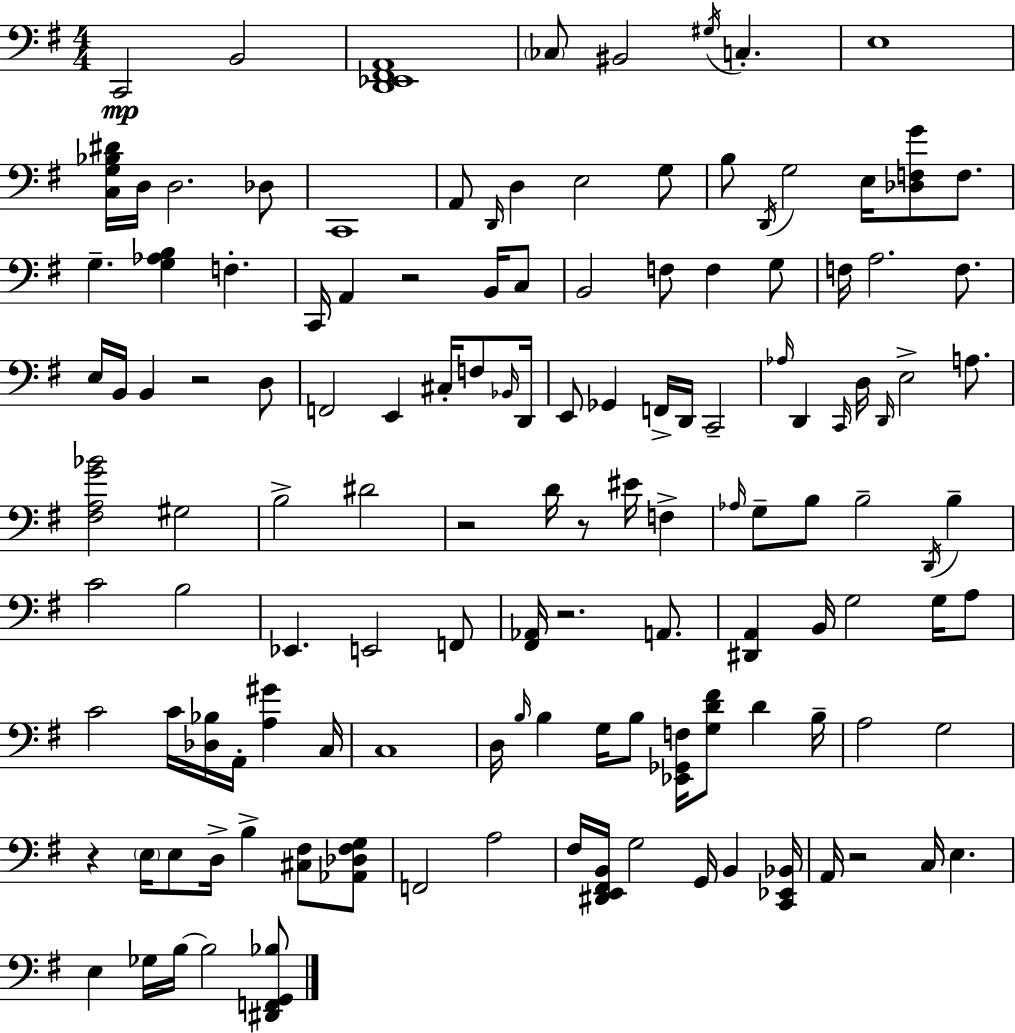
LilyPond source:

{
  \clef bass
  \numericTimeSignature
  \time 4/4
  \key g \major
  c,2\mp b,2 | <d, ees, fis, a,>1 | \parenthesize ces8 bis,2 \acciaccatura { gis16 } c4.-. | e1 | \break <c g bes dis'>16 d16 d2. des8 | c,1 | a,8 \grace { d,16 } d4 e2 g8 | b8 \acciaccatura { d,16 } g2 e16 <des f g'>8 f8. | \break g4.-- <g aes b>4 f4.-. | c,16 a,4 r2 b,16 c8 | b,2 f8 f4 g8 | f16 a2. f8. | \break e16 b,16 b,4 r2 d8 | f,2 e,4 cis16-. f8 \grace { bes,16 } d,16 | e,8 ges,4 f,16-> d,16 c,2-- | \grace { aes16 } d,4 \grace { c,16 } d16 \grace { d,16 } e2-> a8. | \break <fis a g' bes'>2 gis2 | b2-> dis'2 | r2 d'16 r8 eis'16 f4-> | \grace { aes16 } g8-- b8 b2-- \acciaccatura { d,16 } b4-- | \break c'2 b2 | ees,4. e,2 f,8 | <fis, aes,>16 r2. a,8. | <dis, a,>4 b,16 g2 g16 a8 | \break c'2 c'16 <des bes>16 a,16-. <a gis'>4 c16 | c1 | d16 \grace { b16 } b4 g16 b8 <ees, ges, f>16 <g d' fis'>8 d'4 b16-- | a2 g2 | \break r4 \parenthesize e16 e8 d16-> b4-> <cis fis>8 <aes, des fis g>8 | f,2 a2 | fis16 <dis, e, fis, b,>16 g2 g,16 b,4 <c, ees, bes,>16 | a,16 r2 c16 e4. | \break e4 ges16 b16~ b2 <dis, f, g, bes>8 | \bar "|."
}